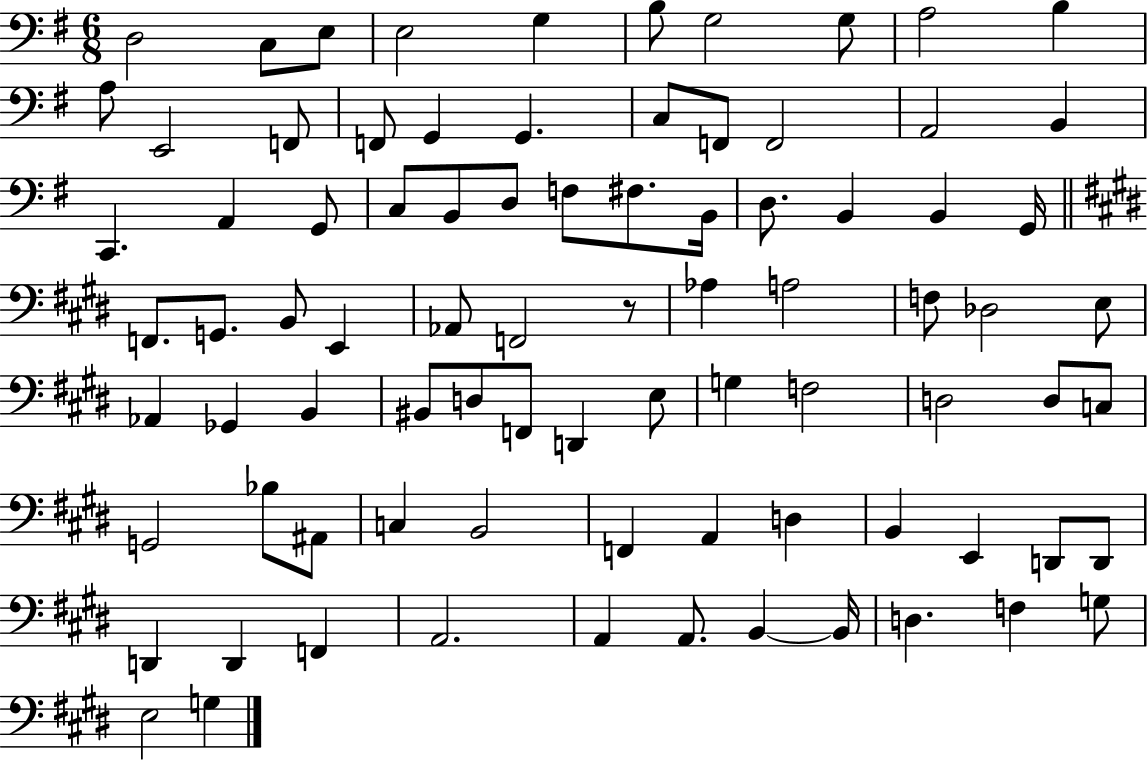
X:1
T:
M:6/8
L:1/8
K:G clef=bass
D,4 C, E, | E,4 G,2 | B, G,4 G, | A,4 B,2 |
A, E,,4 =F,, | =F,, G,,2 G,,3 | C, =F,, =F,,4 | A,,4 B,,2 |
C,,3 A,,2 G,, | C, B,, D, =F, ^F,3/2 B,,/2 | D,3/2 B,,2 B,,2 G,,/2 ||
K:E clef=bass
=F,,3/2 =G,,3/2 B,, E,,2 | _A,, =F,,4 z | _A,2 =A,4 | =F, _D,4 E, |
_A,,2 _G,,2 B,,2 | ^B,, =D, =F,, =D,,2 E, | =G,2 =F,4 | =D,4 =D, =C, |
=G,,4 _B, ^A,, | =C,2 B,,4 | =F,,2 A,,2 =D,2 | B,,2 E,,2 =D,, =D,, |
=D,,2 =D,,2 =F,,2 | A,,6 | A,,2 A,,3/2 B,,2- B,,/2 | =D,3 =F,2 =G, |
E,4 =G,2 |]